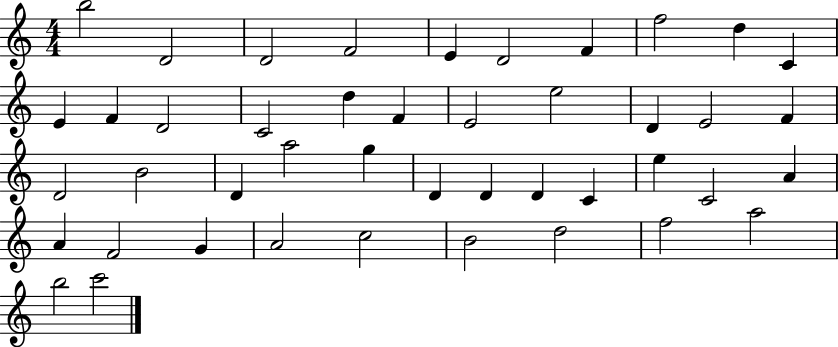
X:1
T:
M:4/4
L:1/8
K:C
b4 D4 | D4 F4 | E2 D4 F2 | f4 d2 C2 |
E2 F2 D4 | C4 d2 F2 | E4 e4 | D2 E4 F2 |
D4 B4 | D2 a4 g2 | D2 D2 D2 C2 | e2 C4 A2 |
A2 F4 G2 | A4 c4 | B4 d4 | f4 a4 |
b4 c'4 |]